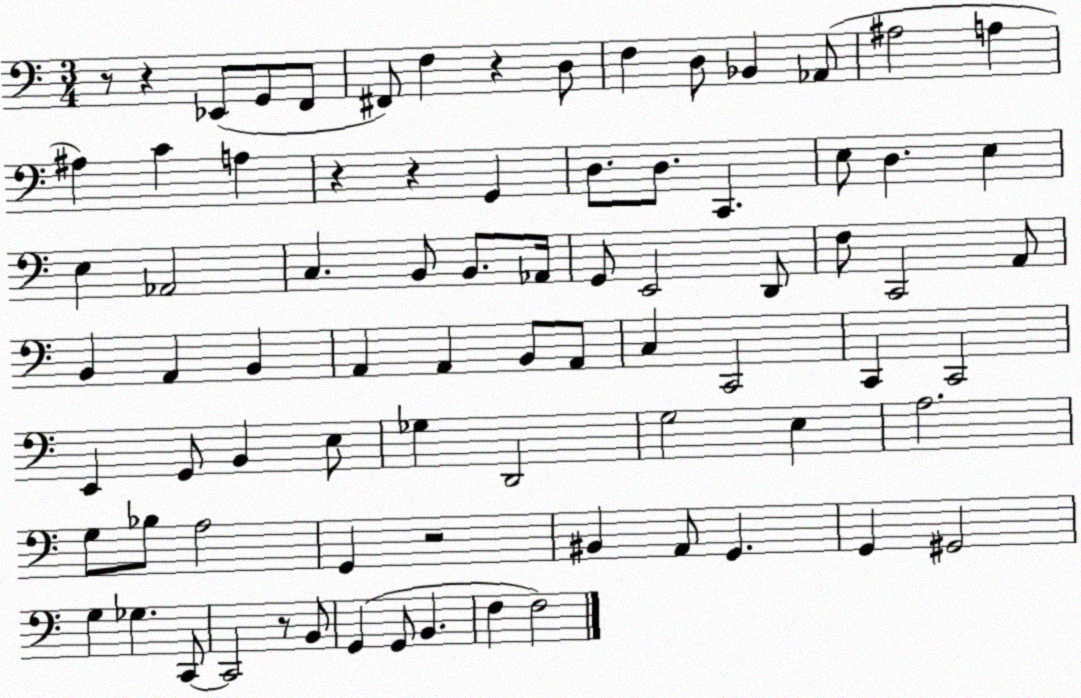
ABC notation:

X:1
T:
M:3/4
L:1/8
K:C clef=bass
z z2 (_E,, G,, F,, | ^F,,) =F,2 z2 D, | F,2 D, _B,,2 (_A,, | ^A,4 =A,2 |
^A,2) C2 =A,2 | z2 z2 G,,2 | D,3/2 D,3/2 C,,3 | E, D,3 E,2 |
E,2 _A,,4 | C,3 B,, B,,3/2 _A,,/2 | G,, E,,4 D,, | F, C,,4 A,, |
B,,2 A,,2 B,,2 | A,,2 A,,2 B,, A,, | C,2 C,,4 | C,,2 C,,4 |
E,,2 G,, B,,2 E, | _G,2 D,,4 | G,4 E,2 | A,6 |
G, _B, A,4 | G,,2 z4 | ^B,,2 A,, G,,3 | G,,2 ^G,,4 |
G,2 _G,3 C,,- | C,,4 z B,, | (G,,2 G,, B,,3 | F,2 F,4) |]